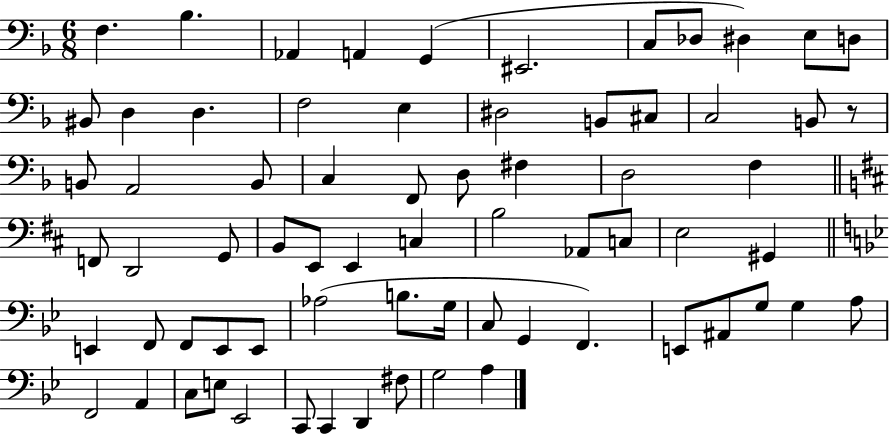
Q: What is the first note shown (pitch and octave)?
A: F3